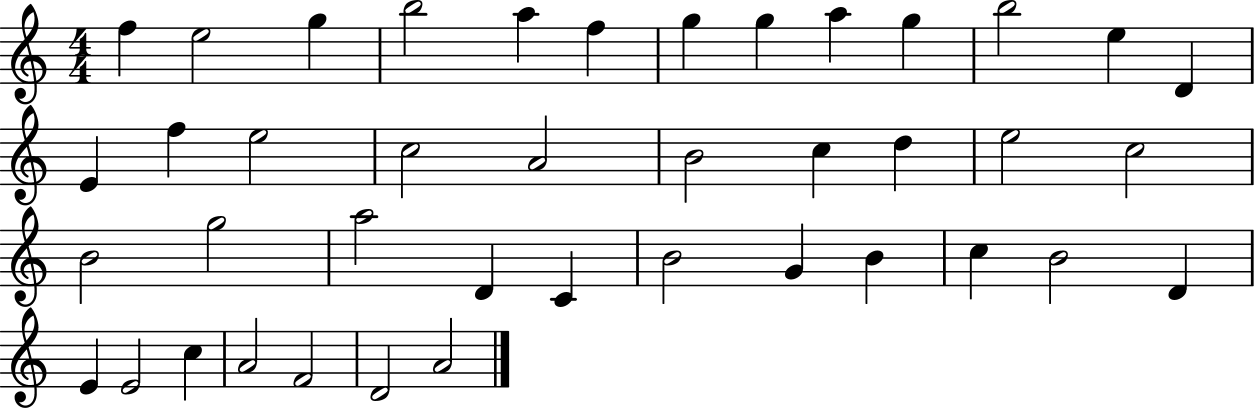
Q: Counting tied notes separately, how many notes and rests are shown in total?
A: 41